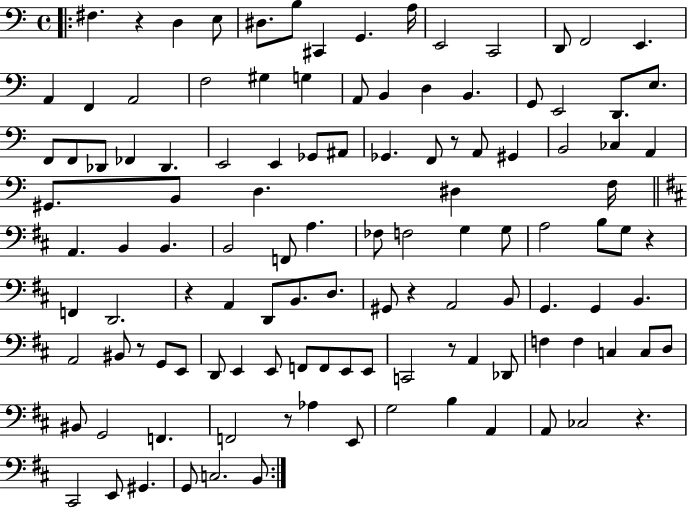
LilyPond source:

{
  \clef bass
  \time 4/4
  \defaultTimeSignature
  \key c \major
  \repeat volta 2 { \bar ".|:" fis4. r4 d4 e8 | dis8. b8 cis,4 g,4. a16 | e,2 c,2 | d,8 f,2 e,4. | \break a,4 f,4 a,2 | f2 gis4 g4 | a,8 b,4 d4 b,4. | g,8 e,2 d,8. e8. | \break f,8 f,8 des,8 fes,4 des,4. | e,2 e,4 ges,8 ais,8 | ges,4. f,8 r8 a,8 gis,4 | b,2 ces4 a,4 | \break gis,8. b,8 d4. dis4 f16 | \bar "||" \break \key d \major a,4. b,4 b,4. | b,2 f,8 a4. | fes8 f2 g4 g8 | a2 b8 g8 r4 | \break f,4 d,2. | r4 a,4 d,8 b,8. d8. | gis,8 r4 a,2 b,8 | g,4. g,4 b,4. | \break a,2 bis,8 r8 g,8 e,8 | d,8 e,4 e,8 f,8 f,8 e,8 e,8 | c,2 r8 a,4 des,8 | f4 f4 c4 c8 d8 | \break bis,8 g,2 f,4. | f,2 r8 aes4 e,8 | g2 b4 a,4 | a,8 ces2 r4. | \break cis,2 e,8 gis,4. | g,8 c2. b,8 | }
}